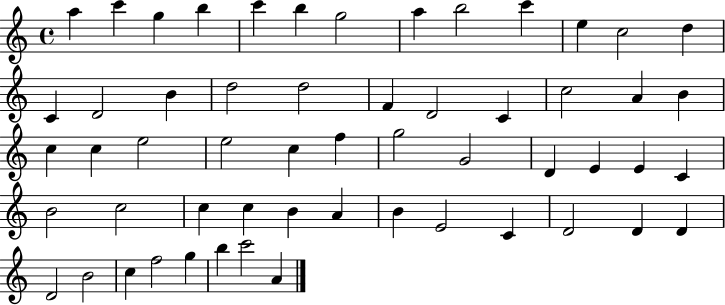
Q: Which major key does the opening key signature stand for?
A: C major